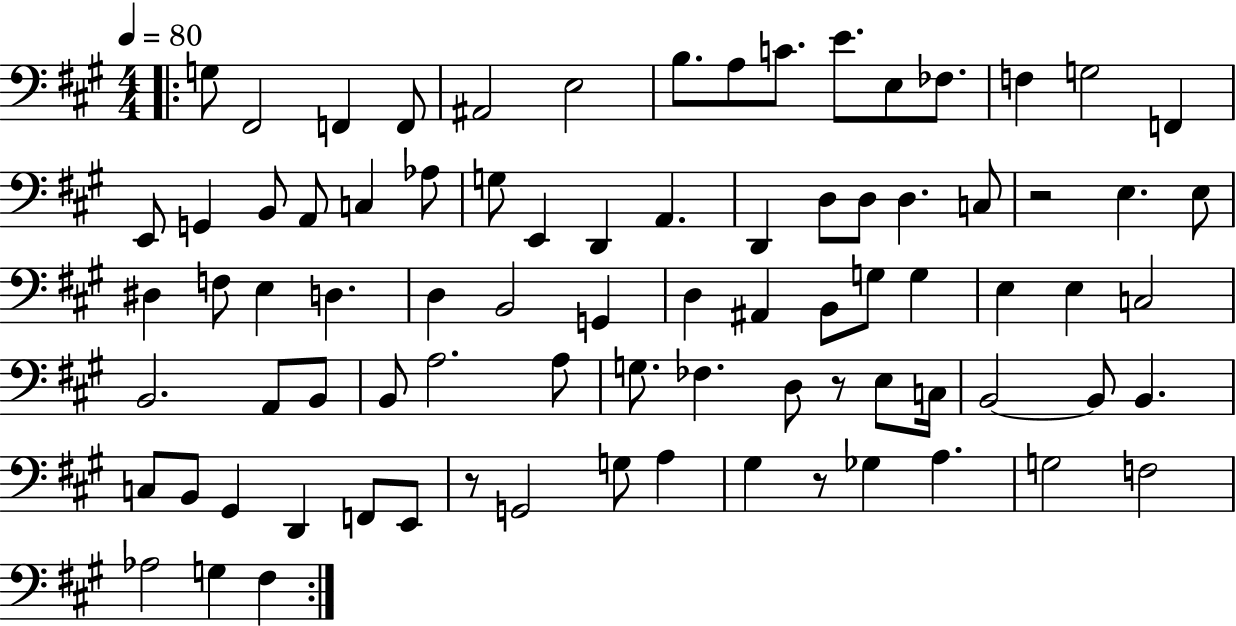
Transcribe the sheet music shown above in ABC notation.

X:1
T:
M:4/4
L:1/8
Q:1/4=80
K:A clef=bass
|: =G, F,,4 =F,,2 =F,, | ^A,,4 E,4 | B,3/2 A, =C3/2 E3/2 E, _F,3/2 | =F,2 =G,4 =F,,2 |
E,, =G,,2 B,, A,, =C,2 _A, | =G, E,,2 D,,2 A,,3 | D,,2 D, D, D,3 =C, | z4 E,3 E, |
^D,2 =F, E,2 =D,3 | D,2 B,,4 =G,,2 | D,2 ^A,,2 B,, =G, =G,2 | E,2 E,2 =C,4 |
B,,6 A,, B,, | B,, A,6 A, | =G,3/2 _F,3 D, z E, =C,/2 | B,,4- B,, B,,3 |
=C, B,, G,,2 D,,2 =F,, E,, | z =G,,4 =G, A,2 | G,2 z _G,2 A,3 | =G,4 =F,4 |
_A,4 =G,2 F,2 :|